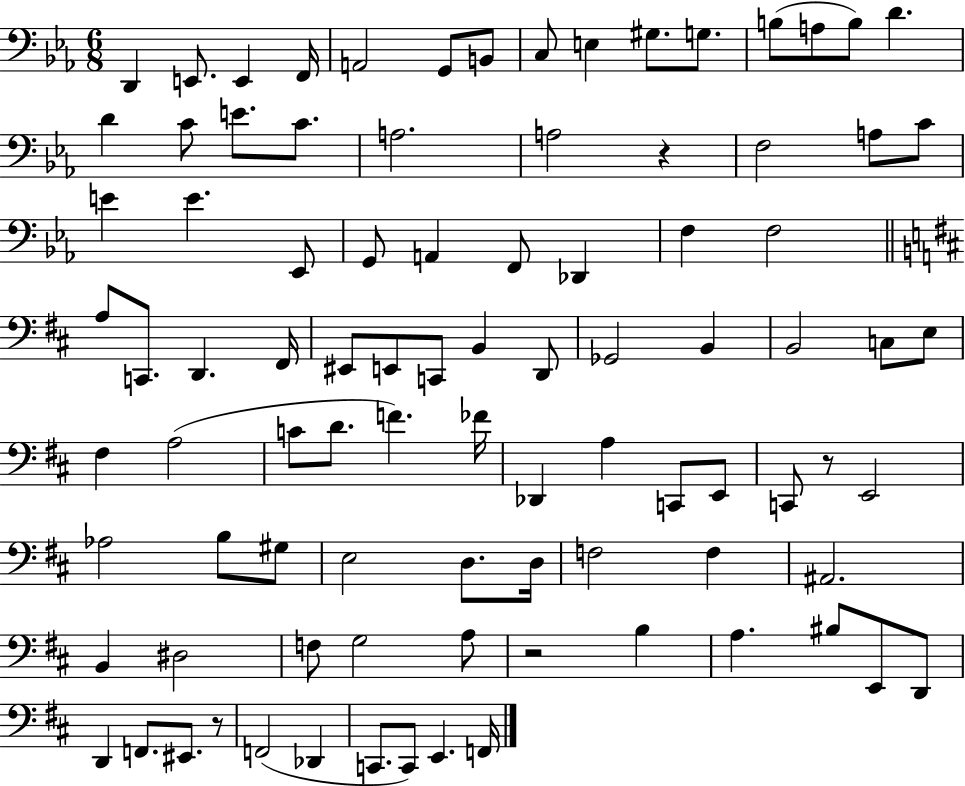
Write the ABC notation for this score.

X:1
T:
M:6/8
L:1/8
K:Eb clef=bass
D,,2 =E,,3/2 =E,,2 F,,/2 | =A,,4 G,, =B,, | C, =E,2 ^G,3/2 =G,3/2 | (=B, =A, =B,) D3 |
D2 C =E3/2 C3/2 | =A,6 | =A,4 z2 | F,4 =A, C |
=E2 =E3 _E,, | G,, =A,,2 F,, _D,,2 | F,2 F,4 ||
K:D clef=bass
A, =C,,3/2 D,,3 F,,/2 | ^E,, =E,, =C,, B,,2 D,, | _G,,4 B,,2 | B,,4 =C, E, |
F,2 (A,4 | =C D3/2 =F3) _F/2 | _D,,2 A,2 =C,, E,, | =C,, z E,,4 |
_A,4 B, ^G, | E,4 D,3/2 D,/2 | =F,4 =F,2 | ^A,,6 |
B,,2 ^D,4 | =F, G,4 A, | z4 B,2 | A,3 ^B, E,, D,, |
D,,2 =F,,3/2 ^E,,3/2 z | (=F,,4 _D,,2 | =C,,3/2 =C,,) E,,3 =F,,/2 |]